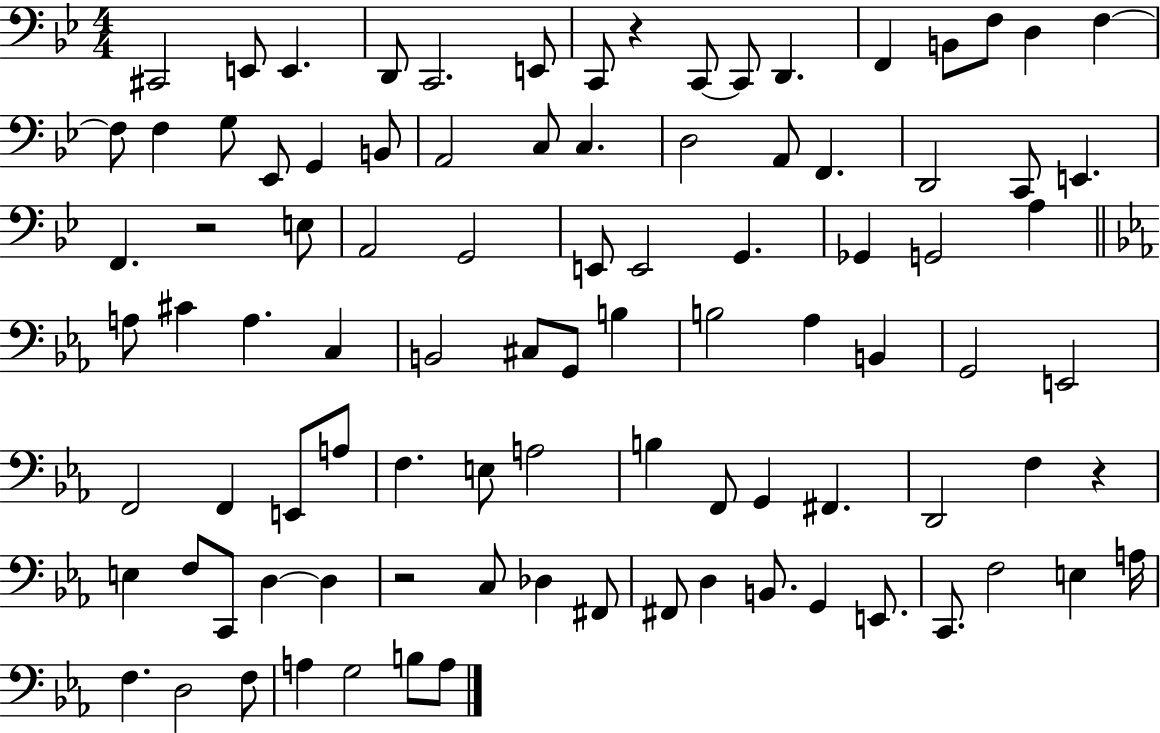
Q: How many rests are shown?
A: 4